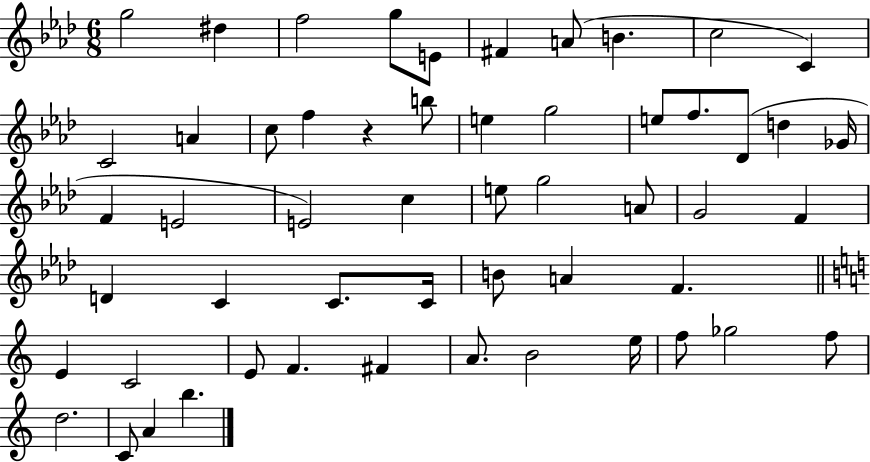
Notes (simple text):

G5/h D#5/q F5/h G5/e E4/e F#4/q A4/e B4/q. C5/h C4/q C4/h A4/q C5/e F5/q R/q B5/e E5/q G5/h E5/e F5/e. Db4/e D5/q Gb4/s F4/q E4/h E4/h C5/q E5/e G5/h A4/e G4/h F4/q D4/q C4/q C4/e. C4/s B4/e A4/q F4/q. E4/q C4/h E4/e F4/q. F#4/q A4/e. B4/h E5/s F5/e Gb5/h F5/e D5/h. C4/e A4/q B5/q.